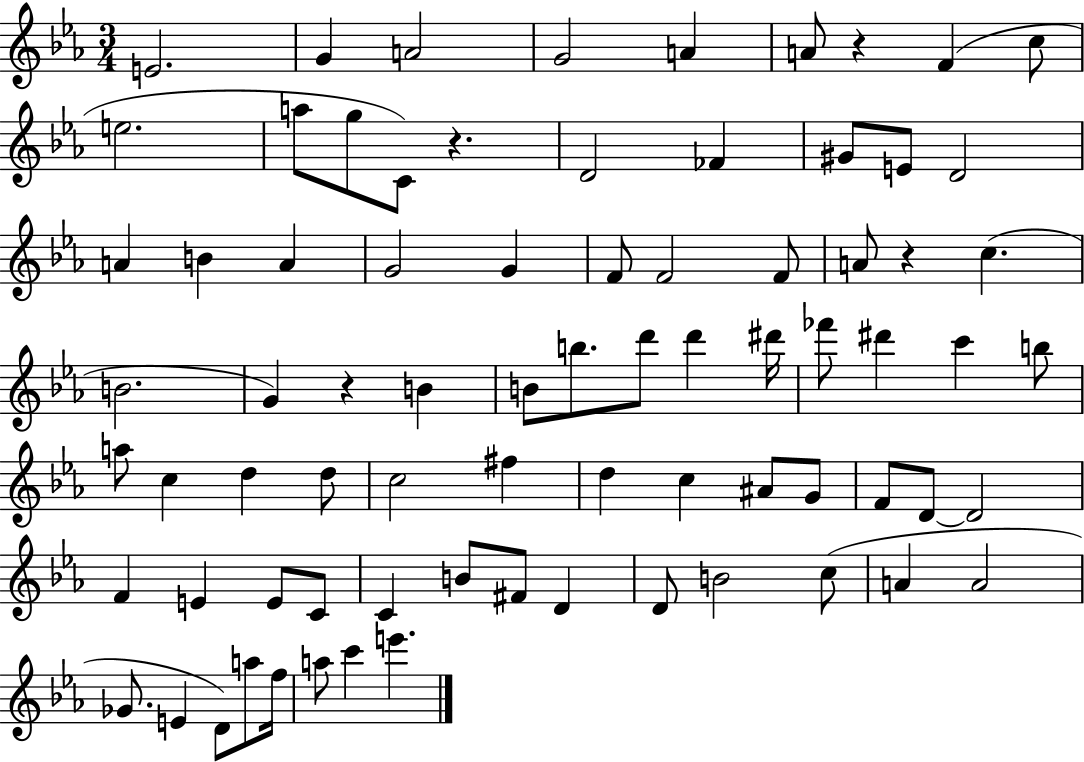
{
  \clef treble
  \numericTimeSignature
  \time 3/4
  \key ees \major
  e'2. | g'4 a'2 | g'2 a'4 | a'8 r4 f'4( c''8 | \break e''2. | a''8 g''8 c'8) r4. | d'2 fes'4 | gis'8 e'8 d'2 | \break a'4 b'4 a'4 | g'2 g'4 | f'8 f'2 f'8 | a'8 r4 c''4.( | \break b'2. | g'4) r4 b'4 | b'8 b''8. d'''8 d'''4 dis'''16 | fes'''8 dis'''4 c'''4 b''8 | \break a''8 c''4 d''4 d''8 | c''2 fis''4 | d''4 c''4 ais'8 g'8 | f'8 d'8~ d'2 | \break f'4 e'4 e'8 c'8 | c'4 b'8 fis'8 d'4 | d'8 b'2 c''8( | a'4 a'2 | \break ges'8. e'4 d'8) a''8 f''16 | a''8 c'''4 e'''4. | \bar "|."
}